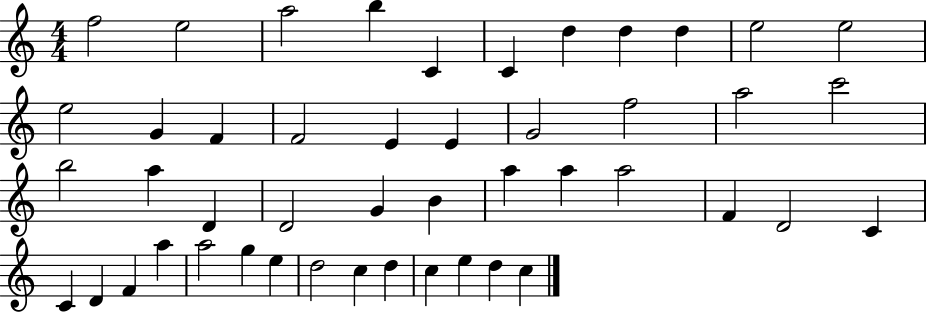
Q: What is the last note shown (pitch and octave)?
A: C5